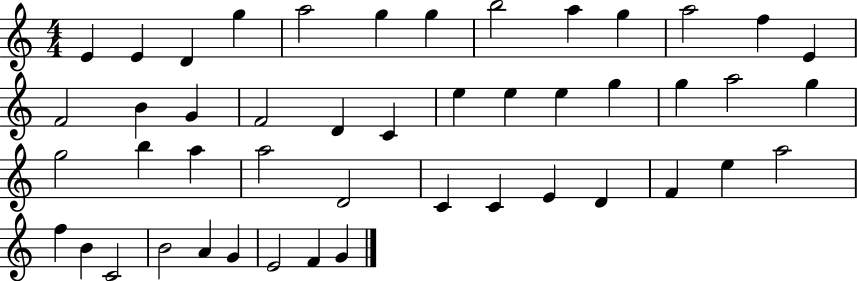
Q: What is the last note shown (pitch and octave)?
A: G4